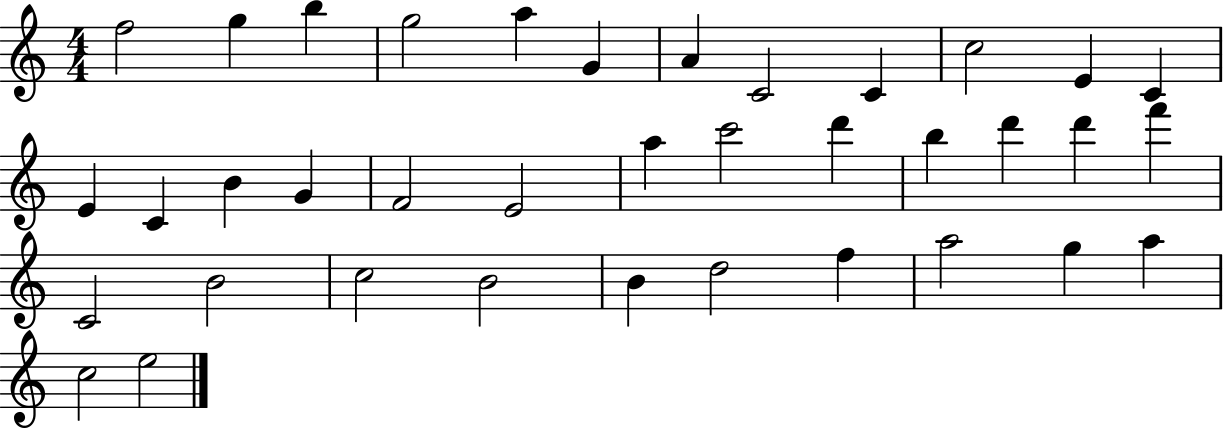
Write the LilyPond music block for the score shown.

{
  \clef treble
  \numericTimeSignature
  \time 4/4
  \key c \major
  f''2 g''4 b''4 | g''2 a''4 g'4 | a'4 c'2 c'4 | c''2 e'4 c'4 | \break e'4 c'4 b'4 g'4 | f'2 e'2 | a''4 c'''2 d'''4 | b''4 d'''4 d'''4 f'''4 | \break c'2 b'2 | c''2 b'2 | b'4 d''2 f''4 | a''2 g''4 a''4 | \break c''2 e''2 | \bar "|."
}